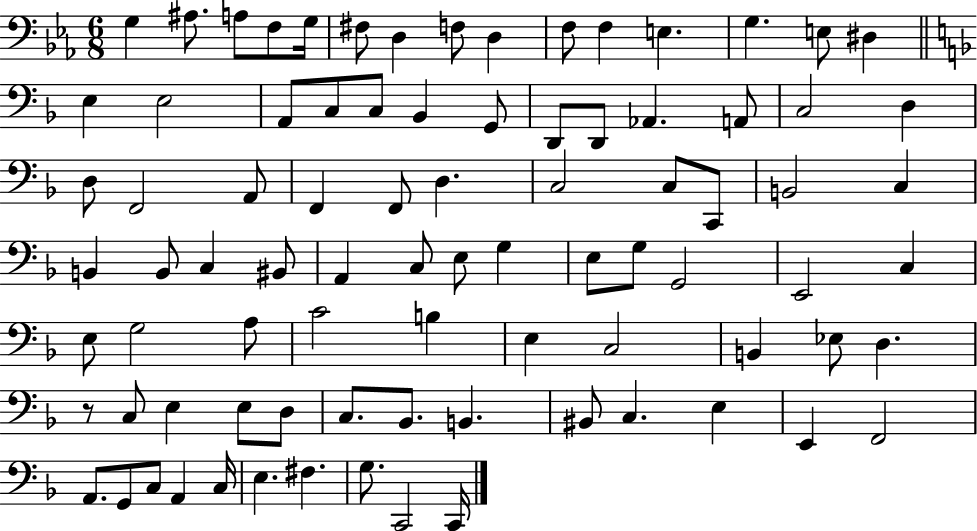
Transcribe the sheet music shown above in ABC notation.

X:1
T:
M:6/8
L:1/8
K:Eb clef=bass
G,2 ^A,3/2 =A, F, G,/2 | ^F, D,2 =F, D,2 | F, F,2 =E,3 | G,3 =E, ^D,2 ||
K:Dm clef=bass
E,2 E,4 | A,, C, C, B,,2 G,, | D,, D,, _A,,3 =A,, | C,4 D,2 |
D, F,,4 A,, | F,,2 F,, D,3 | C,4 C, C,, | =B,,4 C,2 |
=B,,2 =B,, C,2 ^B,, | A,,2 C, E, G,2 | E, G, G,,4 | E,,4 C,2 |
E, G,4 A, | C4 =B,2 | E,2 C,4 | =B,,2 _E, D,3 |
z C, E,2 E, D, | C,3/2 B,,3/2 =B,,3 | ^B,, C,3 E,2 | E,,2 F,,4 |
A,,3/2 G,, C, A,,2 C,/2 | E,3 ^F,3 | G,3/2 C,,4 C,,/2 |]